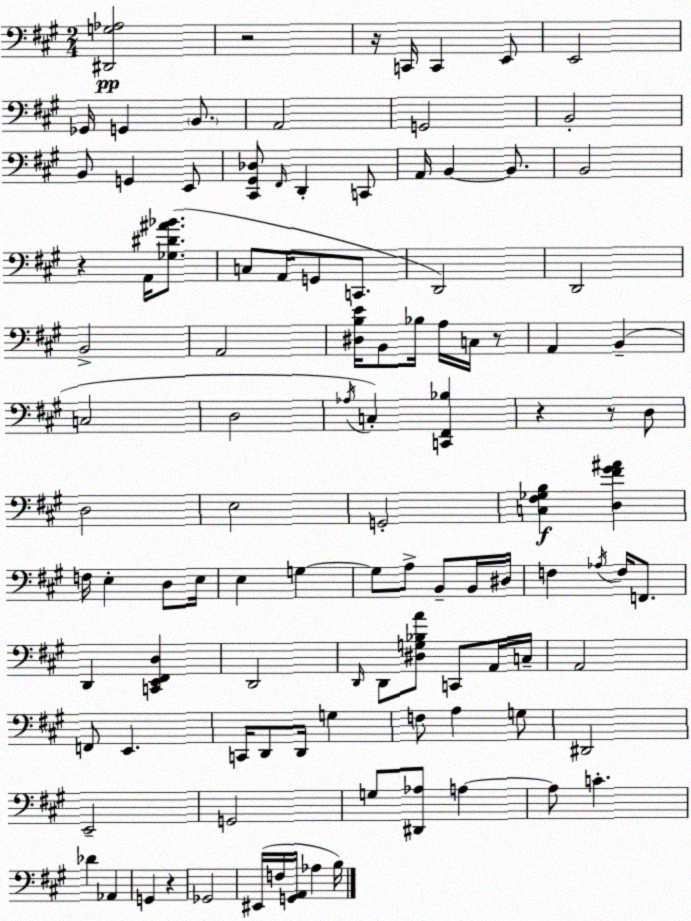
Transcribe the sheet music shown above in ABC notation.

X:1
T:
M:2/4
L:1/8
K:A clef=bass
!pp![^D,,=G,_A,]4 | z4 | z/2 =C,,/2 =C,,2 E,, | E,,4 |
_G,,/2 =G,,2 B,,3/2 | A,,4 | =G,,4 | .B,,4 |
B,, =G,,2 E,, | [C,,G,,_D,] {F,,/2} .=D,,2 =C,, | A,,/2 B,,2- B,,3/2 | B,,4 |
z2 A,,/2 ([_G,^D^A_B]3/2 | =C, A,,/2 =G,, =C,,3/2 | D,,4) | D,,4 |
!accent!B,,4 | A,,4 | [^D,B,E]/2 B,, _B,/2 A,/2 =C,/2 z | A,,2 (!tenuto!B,,2 |
=C,4 | D,4 | {/_A,/2} .=C,2) [=C,,F,,_B,]2 | z2 z D, |
D,4 | E,4 | .=G,,4 | !f![=C,F,_G,B,]2 [D,F^G^A]2 |
=F,/2 .E,2 D, E,/2 | E,2 =G,2- | =G, !accent!A, !tenuto!B,, B,,/2 ^D,/2 | =F,2 {/_A,/2} =F,/2 =F,,3/2 |
D,,2 [=C,,E,,F,,D,]2 | D,,4 | {D,,/2} D,, [^D,=G,_B,A] =C,, A,,/2 !tenuto!=C,/2 | A,,4 |
=F,, E,,3 | =C,,/2 D,, D,,/2 =G,2 | =F, A,2 =G, | ^D,,4 |
!tenuto!E,,4 | =G,,4 | =G, [^D,,_A,] =A,2- | A, .=C3 |
_D2 _A,,2 | =G,,2 z2 | _G,,4 | (^E,,/2 =F,/2 [=G,,A,,]/2 _A,2 B,/2) |]